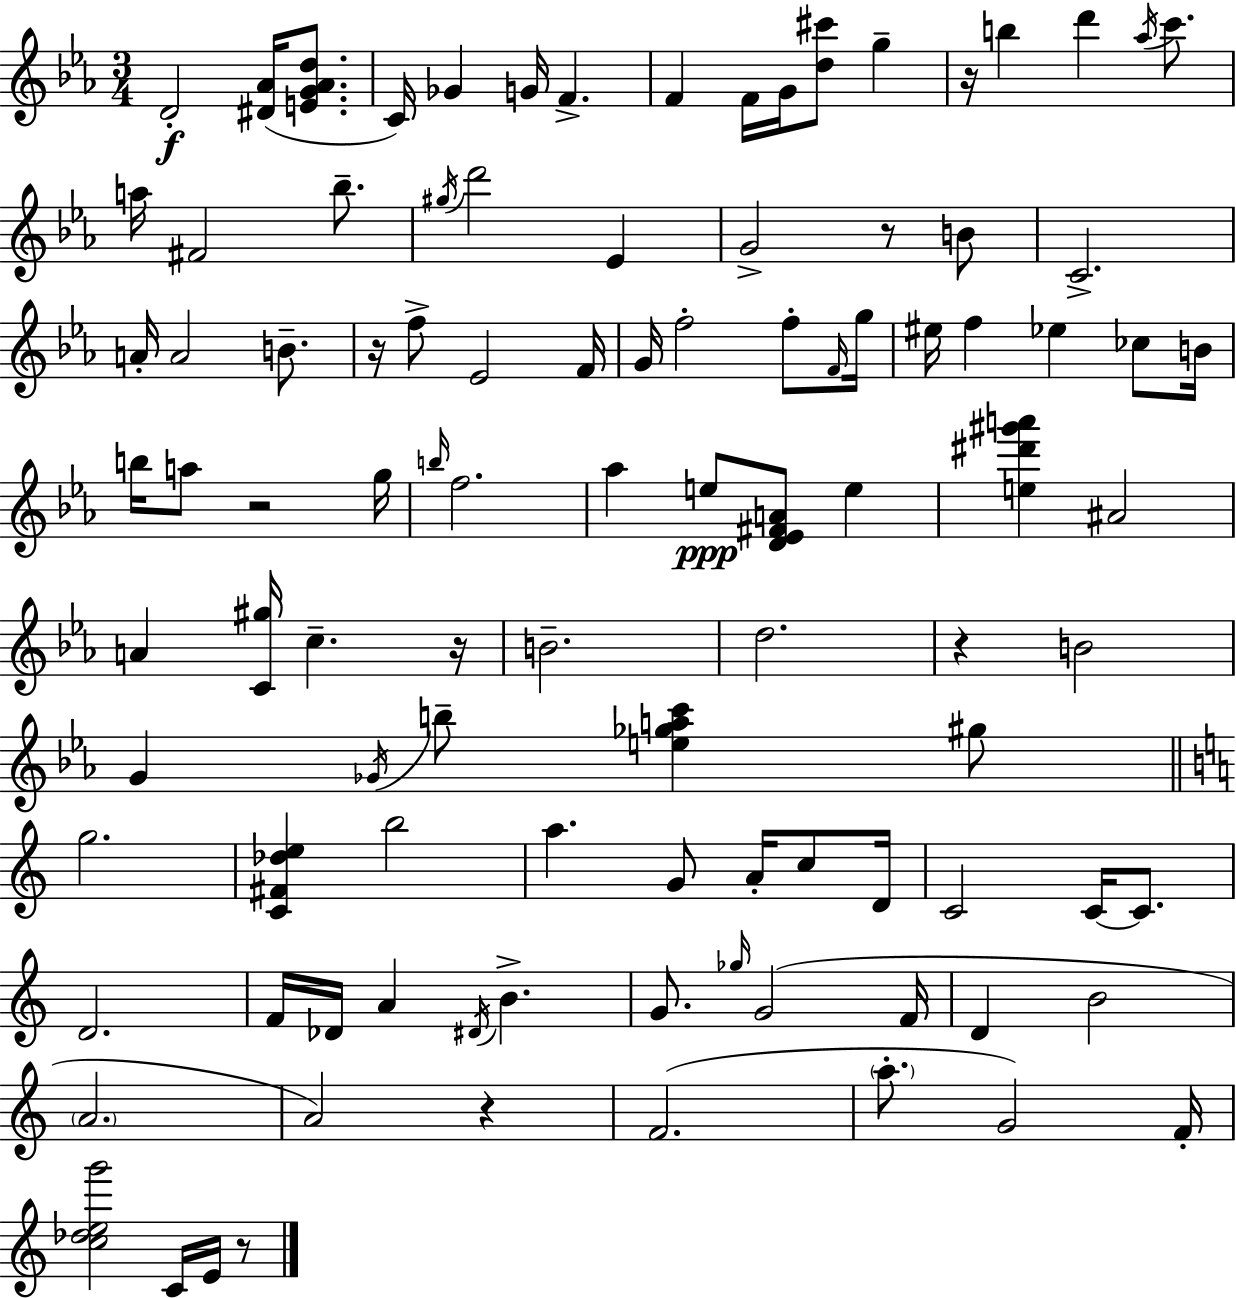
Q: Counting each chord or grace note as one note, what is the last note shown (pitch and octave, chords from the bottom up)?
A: E4